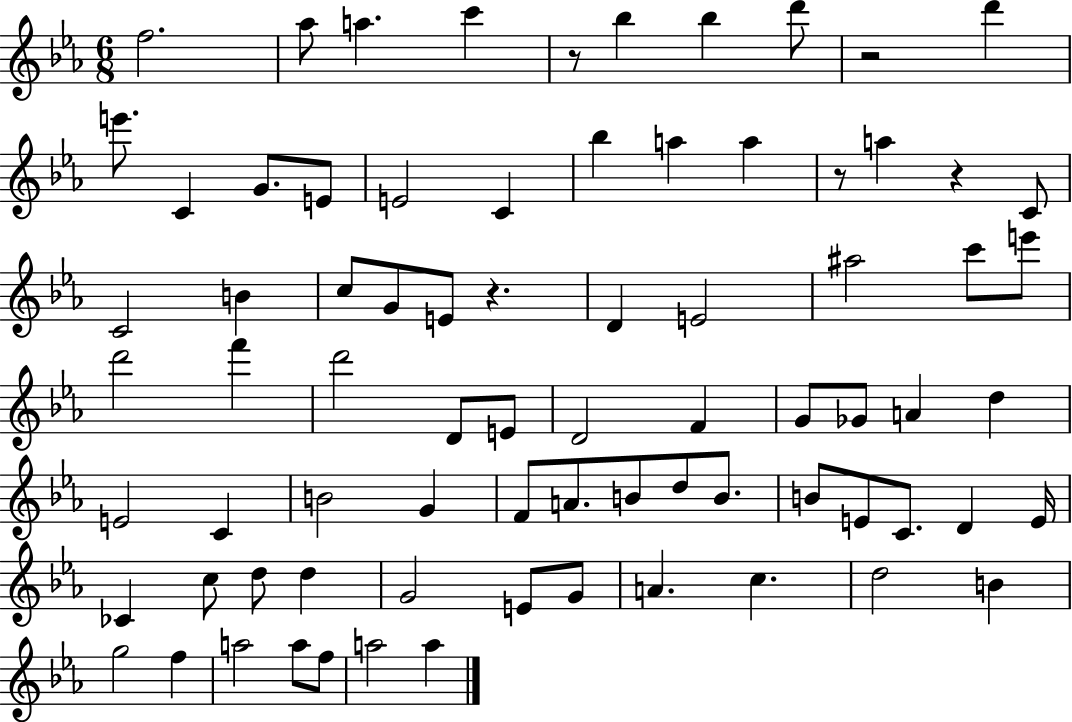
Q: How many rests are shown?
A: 5